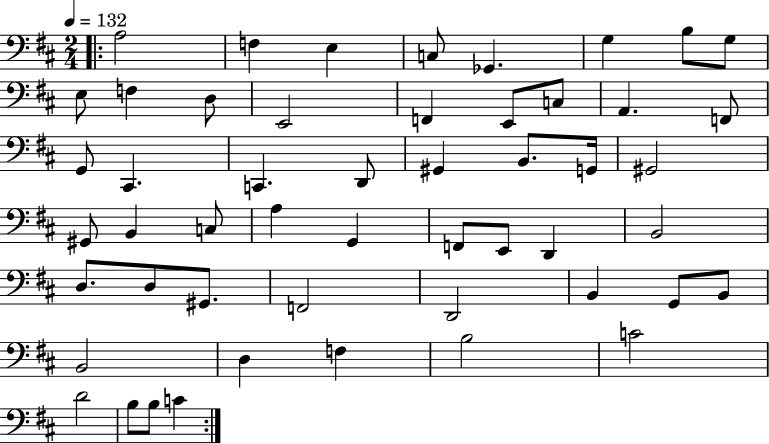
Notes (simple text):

A3/h F3/q E3/q C3/e Gb2/q. G3/q B3/e G3/e E3/e F3/q D3/e E2/h F2/q E2/e C3/e A2/q. F2/e G2/e C#2/q. C2/q. D2/e G#2/q B2/e. G2/s G#2/h G#2/e B2/q C3/e A3/q G2/q F2/e E2/e D2/q B2/h D3/e. D3/e G#2/e. F2/h D2/h B2/q G2/e B2/e B2/h D3/q F3/q B3/h C4/h D4/h B3/e B3/e C4/q